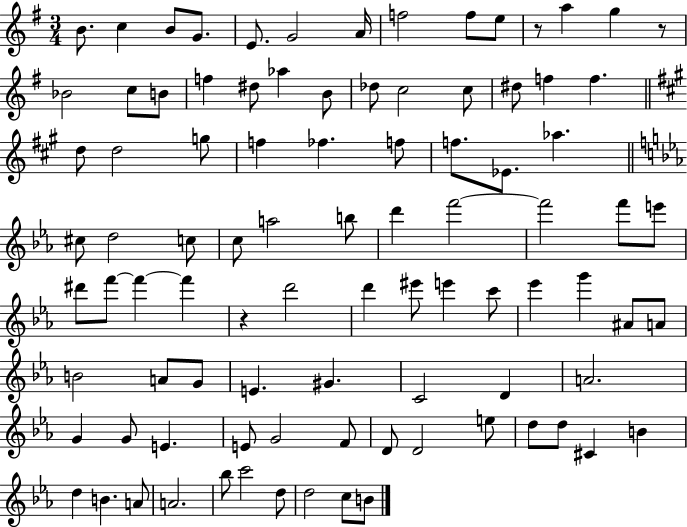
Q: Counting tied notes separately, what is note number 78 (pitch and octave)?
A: C#4